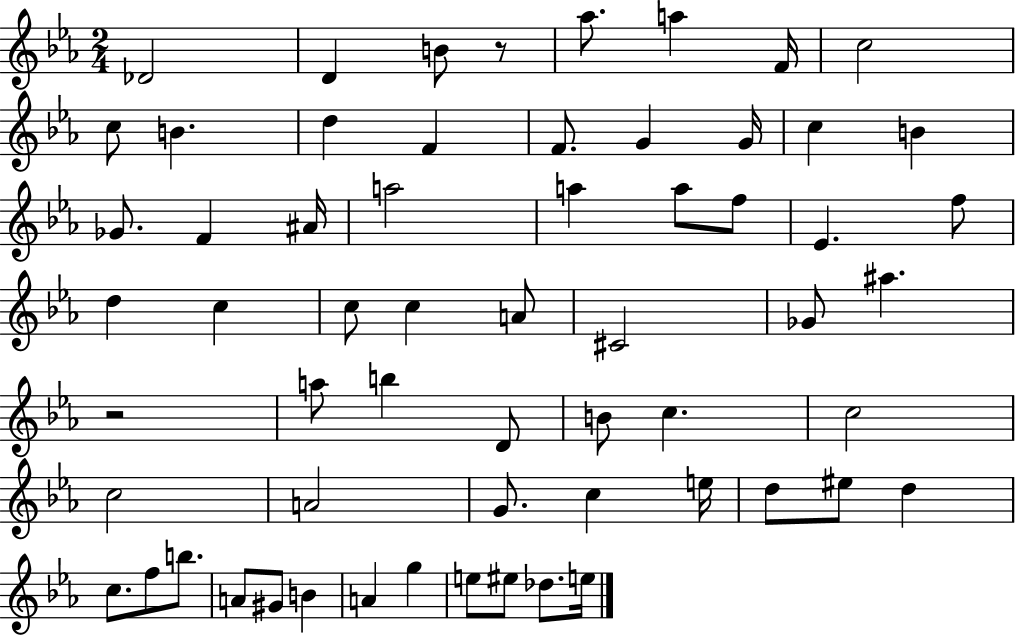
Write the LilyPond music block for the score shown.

{
  \clef treble
  \numericTimeSignature
  \time 2/4
  \key ees \major
  des'2 | d'4 b'8 r8 | aes''8. a''4 f'16 | c''2 | \break c''8 b'4. | d''4 f'4 | f'8. g'4 g'16 | c''4 b'4 | \break ges'8. f'4 ais'16 | a''2 | a''4 a''8 f''8 | ees'4. f''8 | \break d''4 c''4 | c''8 c''4 a'8 | cis'2 | ges'8 ais''4. | \break r2 | a''8 b''4 d'8 | b'8 c''4. | c''2 | \break c''2 | a'2 | g'8. c''4 e''16 | d''8 eis''8 d''4 | \break c''8. f''8 b''8. | a'8 gis'8 b'4 | a'4 g''4 | e''8 eis''8 des''8. e''16 | \break \bar "|."
}